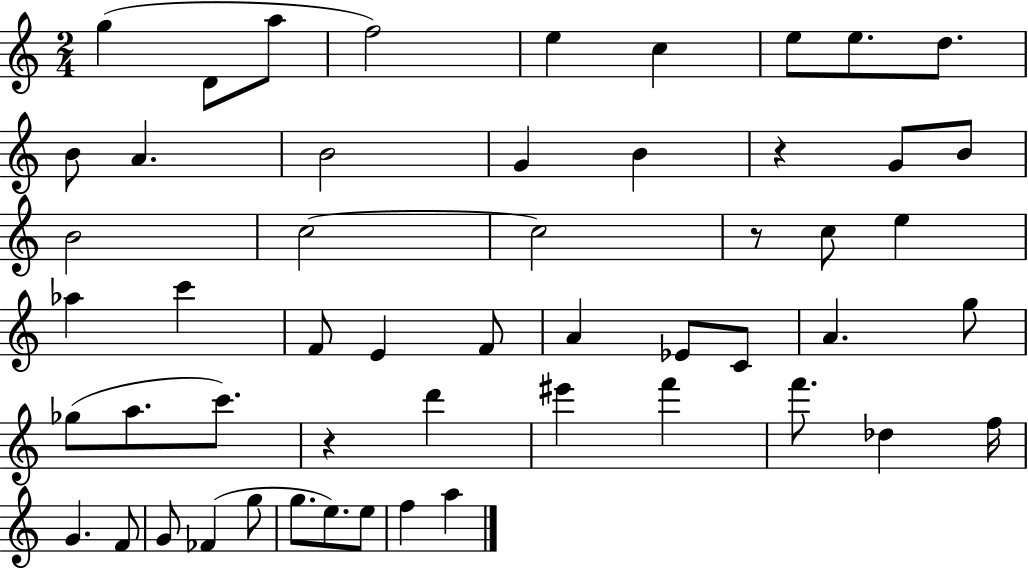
X:1
T:
M:2/4
L:1/8
K:C
(g2 D a | f4) | e2 c2 | e e3/2 d3/2 |
B A3 | B4 | G2 B2 | z2 G B |
B4 | c4- | c4 | z c e2 |
_a2 c'2 | F E2 F | A2 _E C | A3 g |
(_g a3/2 c'3/2) | z2 d'2 | ^e'2 f'2 | f'3/2 _d2 f/2 |
G3 F | G (_F2 g | g3/2 e3/2) e | f2 a2 |]